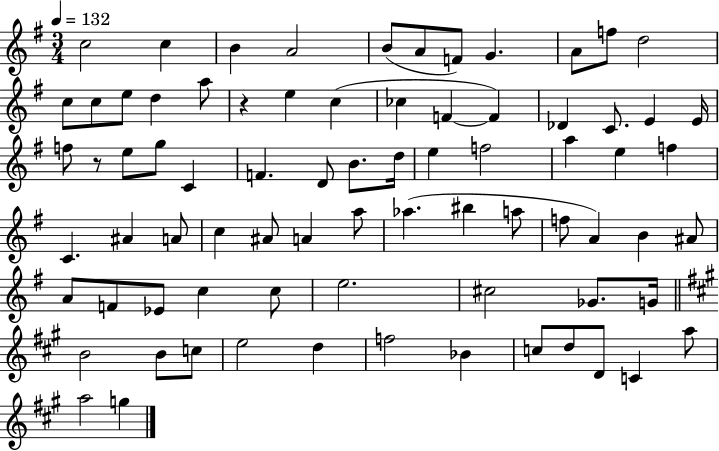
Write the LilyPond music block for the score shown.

{
  \clef treble
  \numericTimeSignature
  \time 3/4
  \key g \major
  \tempo 4 = 132
  c''2 c''4 | b'4 a'2 | b'8( a'8 f'8) g'4. | a'8 f''8 d''2 | \break c''8 c''8 e''8 d''4 a''8 | r4 e''4 c''4( | ces''4 f'4~ f'4) | des'4 c'8. e'4 e'16 | \break f''8 r8 e''8 g''8 c'4 | f'4. d'8 b'8. d''16 | e''4 f''2 | a''4 e''4 f''4 | \break c'4. ais'4 a'8 | c''4 ais'8 a'4 a''8 | aes''4.( bis''4 a''8 | f''8 a'4) b'4 ais'8 | \break a'8 f'8 ees'8 c''4 c''8 | e''2. | cis''2 ges'8. g'16 | \bar "||" \break \key a \major b'2 b'8 c''8 | e''2 d''4 | f''2 bes'4 | c''8 d''8 d'8 c'4 a''8 | \break a''2 g''4 | \bar "|."
}